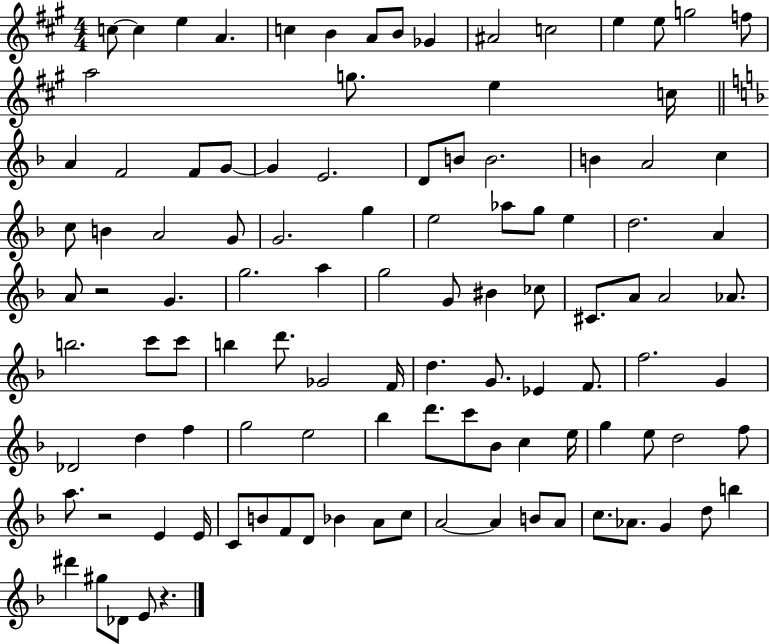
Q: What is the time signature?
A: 4/4